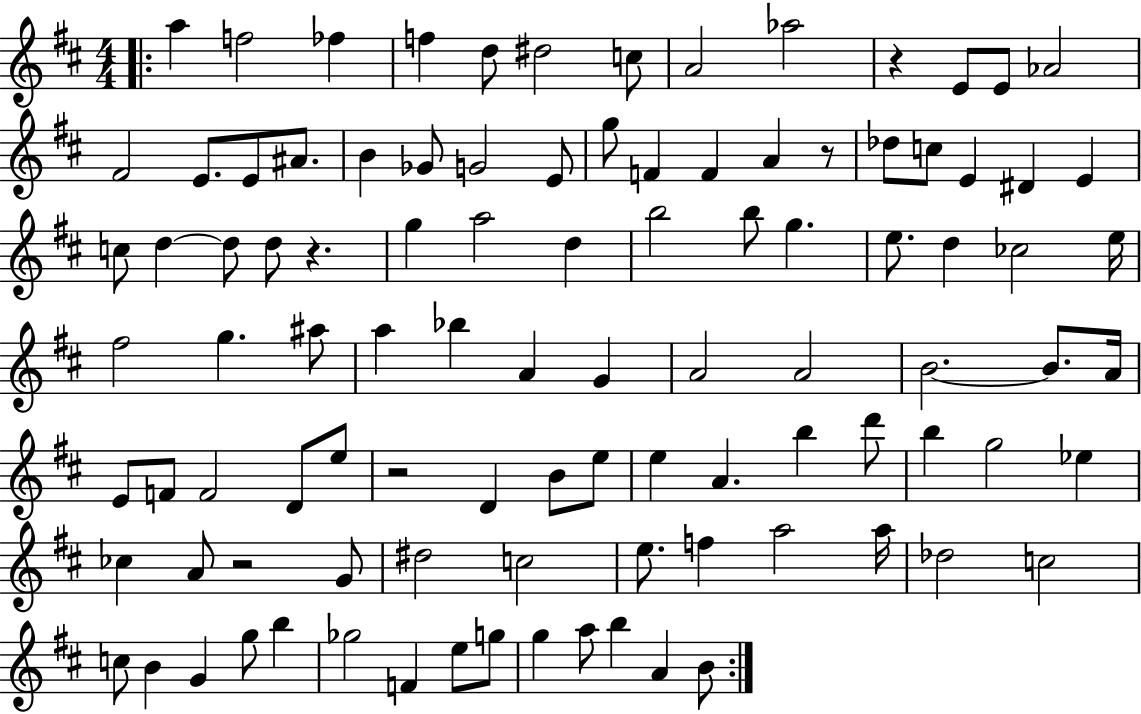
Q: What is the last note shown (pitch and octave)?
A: B4